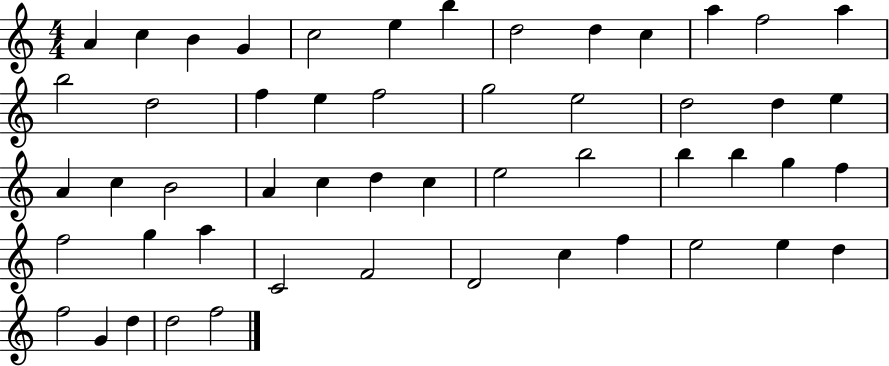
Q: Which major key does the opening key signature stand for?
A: C major